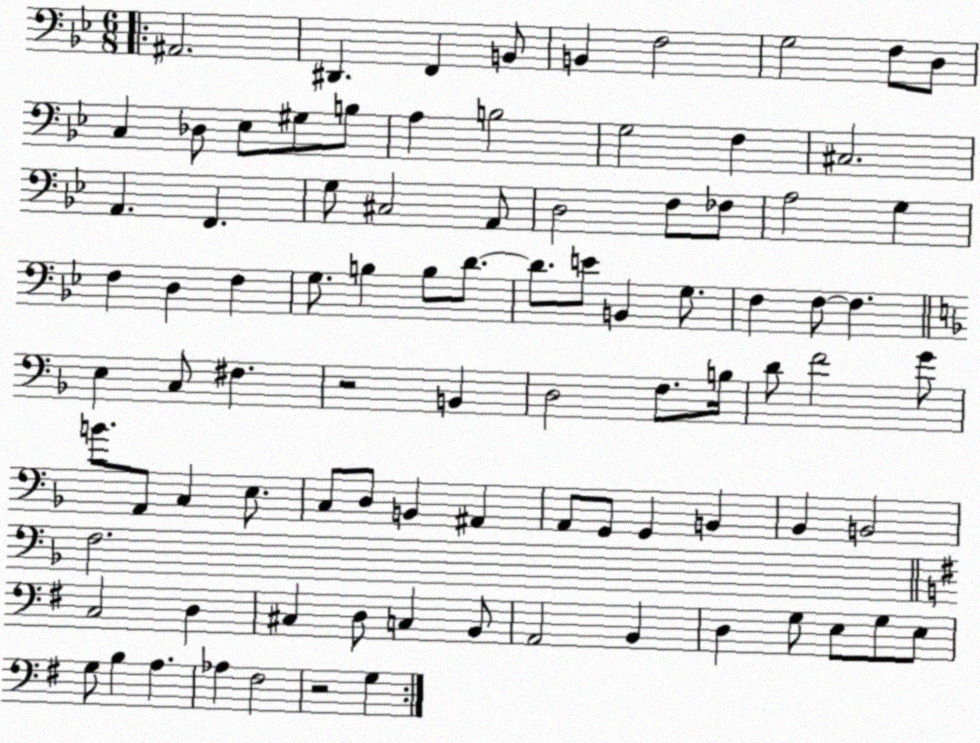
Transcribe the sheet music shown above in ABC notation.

X:1
T:
M:6/8
L:1/8
K:Bb clef=bass
|: ^A,,6 | ^D,,3 F,,2 =B,, | =B,,2 F,4 | G,4 F, D, |
C,2 _D, E, ^G, =B, | A,2 =B,4 | G,4 F,2 | ^C,6 |
A,,3 F,,3 | G, ^C,4 A,, | D,4 F, _F, | A,4 G,2 |
F,2 D,2 F,2 | G,3/2 =B,2 =B, D3/2- | D3/2 =E =B,,2 G,3/2 | F,2 F,- F,3 ||
K:F clef=bass
E,2 C, ^F,3 | z4 =B,,2 | D,4 F,3/2 =B,/2 | D F4 G |
=B3/2 A,, C,2 E,3/2 | C, D, =B,,2 ^A,,2 | A,, G,, G,,2 =B,,2 | B,,2 =B,,4 |
F,6 ||
K:G clef=bass
C,4 D,2 | ^C,2 D, =C,2 B,, | A,,4 B,,2 | D,2 G, E, G, E, |
G, B,2 A,3 | _A,2 F,4 | z4 G,2 :|